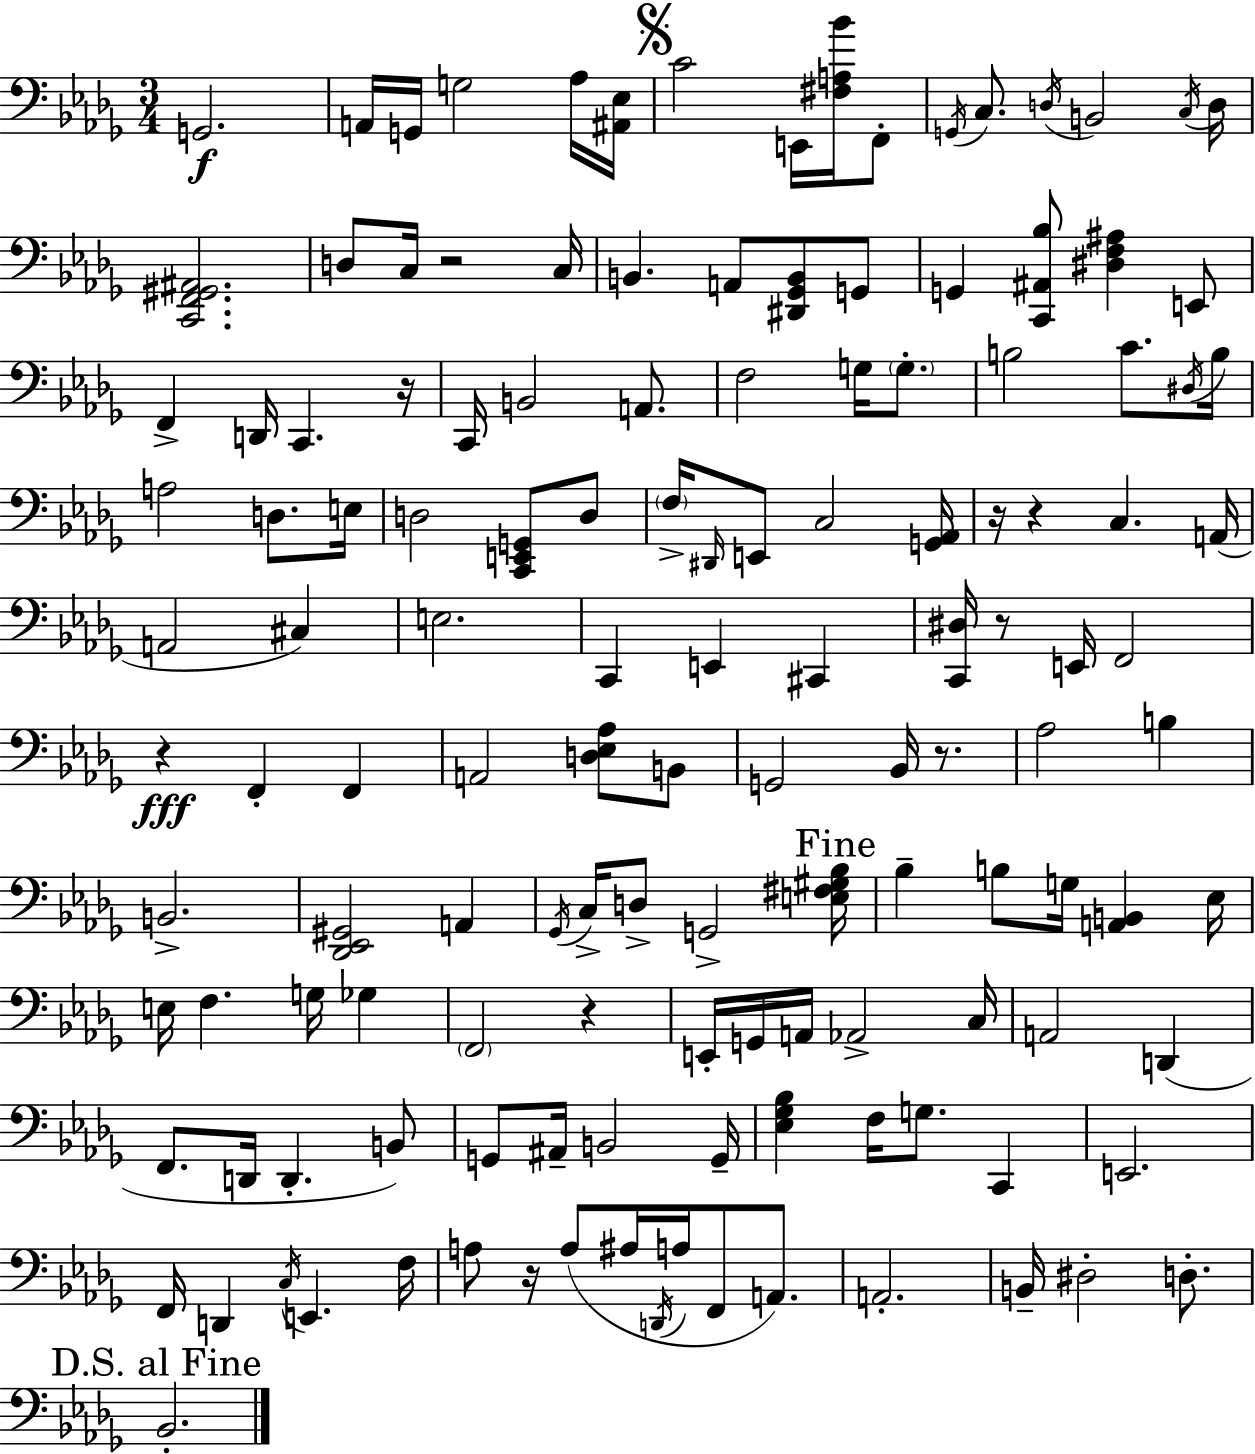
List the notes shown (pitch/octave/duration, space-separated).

G2/h. A2/s G2/s G3/h Ab3/s [A#2,Eb3]/s C4/h E2/s [F#3,A3,Bb4]/s F2/e {G2/s} C3/e. {D3/s} B2/h {C3/s} D3/s [C2,F2,G#2,A#2]/h. D3/e C3/s R/h C3/s B2/q. A2/e [D#2,Gb2,B2]/e G2/e G2/q [C2,A#2,Bb3]/e [D#3,F3,A#3]/q E2/e F2/q D2/s C2/q. R/s C2/s B2/h A2/e. F3/h G3/s G3/e. B3/h C4/e. {D#3/s} B3/s A3/h D3/e. E3/s D3/h [C2,E2,G2]/e D3/e F3/s {D#2/s} E2/e C3/h [G2,Ab2]/s R/s R/q C3/q. A2/s A2/h C#3/q E3/h. C2/q E2/q C#2/q [C2,D#3]/s R/e E2/s F2/h R/q F2/q F2/q A2/h [D3,Eb3,Ab3]/e B2/e G2/h Bb2/s R/e. Ab3/h B3/q B2/h. [Db2,Eb2,G#2]/h A2/q {Gb2/s} C3/s D3/e G2/h [E3,F#3,G#3,Bb3]/s Bb3/q B3/e G3/s [A2,B2]/q Eb3/s E3/s F3/q. G3/s Gb3/q F2/h R/q E2/s G2/s A2/s Ab2/h C3/s A2/h D2/q F2/e. D2/s D2/q. B2/e G2/e A#2/s B2/h G2/s [Eb3,Gb3,Bb3]/q F3/s G3/e. C2/q E2/h. F2/s D2/q {C3/s} E2/q. F3/s A3/e R/s A3/e A#3/s {D2/s} A3/s F2/e A2/e. A2/h. B2/s D#3/h D3/e. Bb2/h.